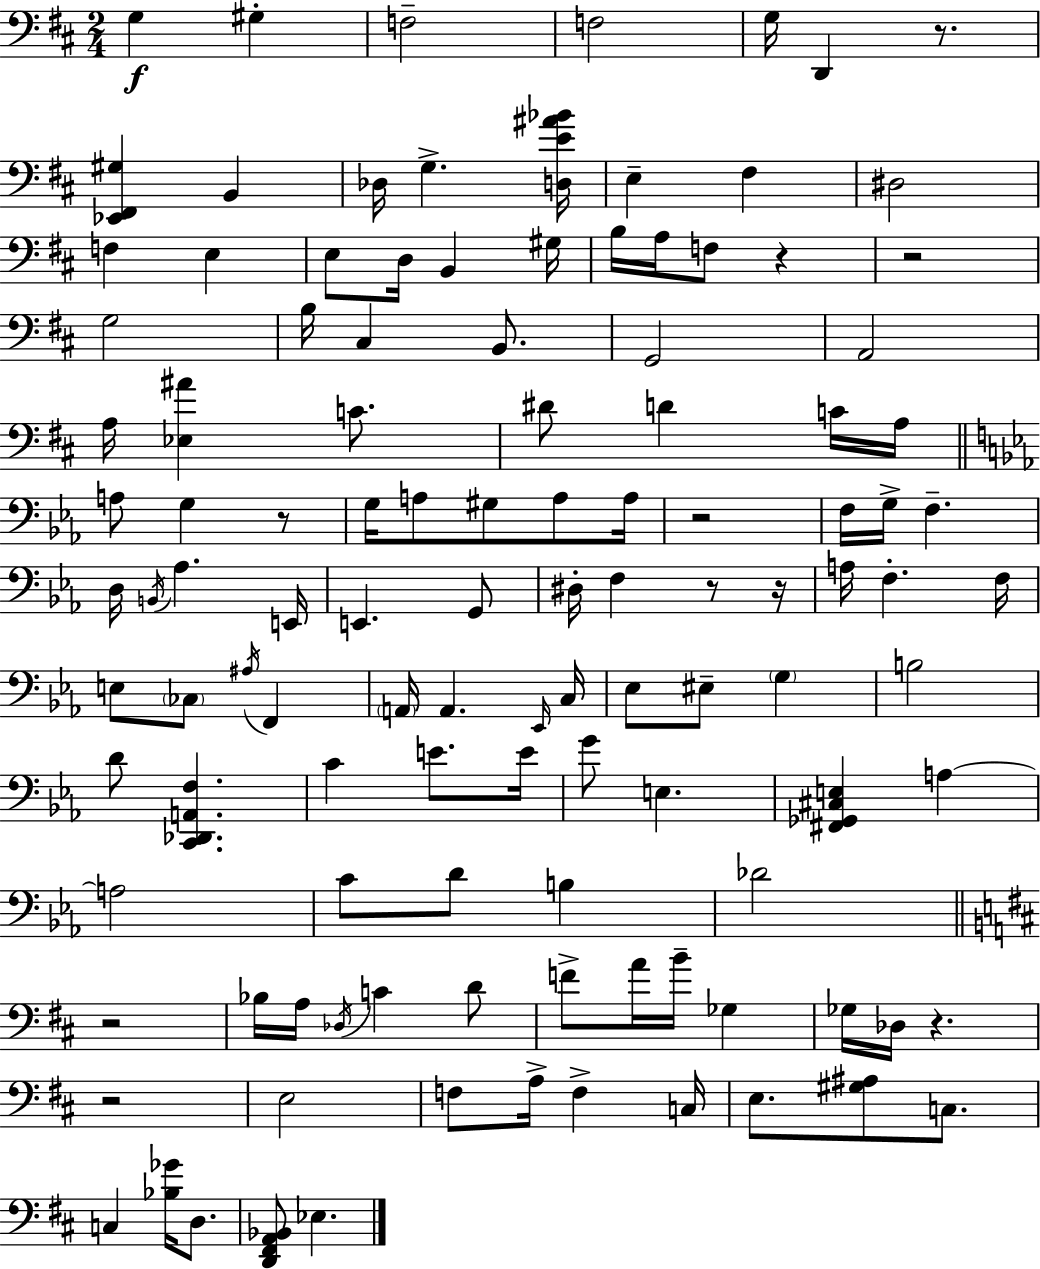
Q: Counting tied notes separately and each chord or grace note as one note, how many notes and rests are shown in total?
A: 117